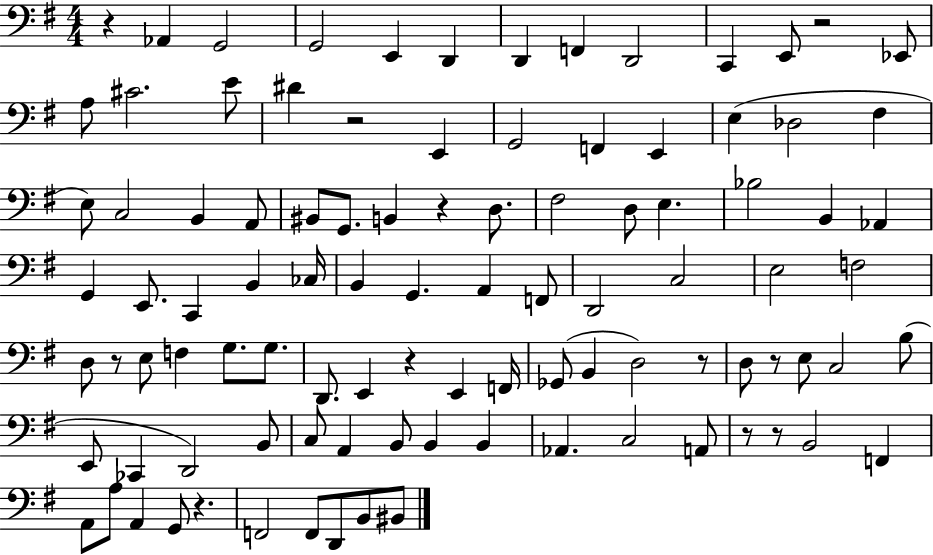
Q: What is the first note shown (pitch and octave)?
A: Ab2